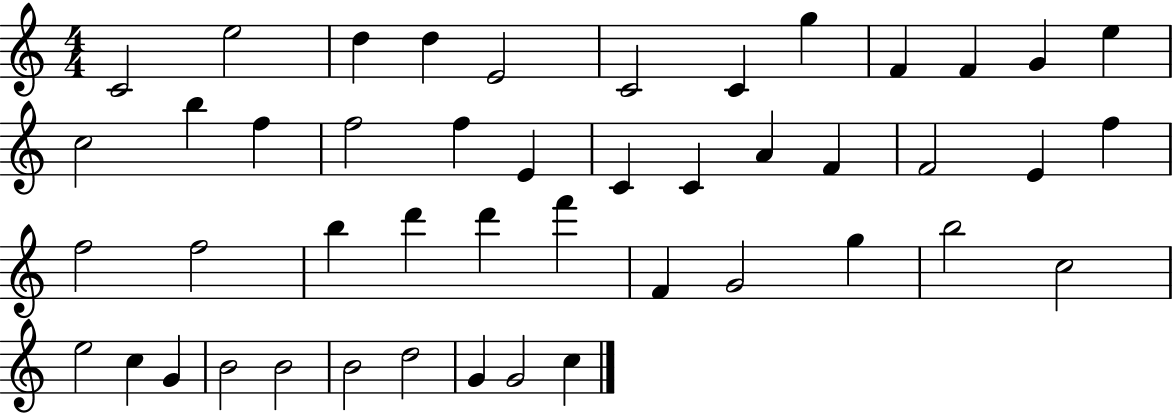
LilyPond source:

{
  \clef treble
  \numericTimeSignature
  \time 4/4
  \key c \major
  c'2 e''2 | d''4 d''4 e'2 | c'2 c'4 g''4 | f'4 f'4 g'4 e''4 | \break c''2 b''4 f''4 | f''2 f''4 e'4 | c'4 c'4 a'4 f'4 | f'2 e'4 f''4 | \break f''2 f''2 | b''4 d'''4 d'''4 f'''4 | f'4 g'2 g''4 | b''2 c''2 | \break e''2 c''4 g'4 | b'2 b'2 | b'2 d''2 | g'4 g'2 c''4 | \break \bar "|."
}